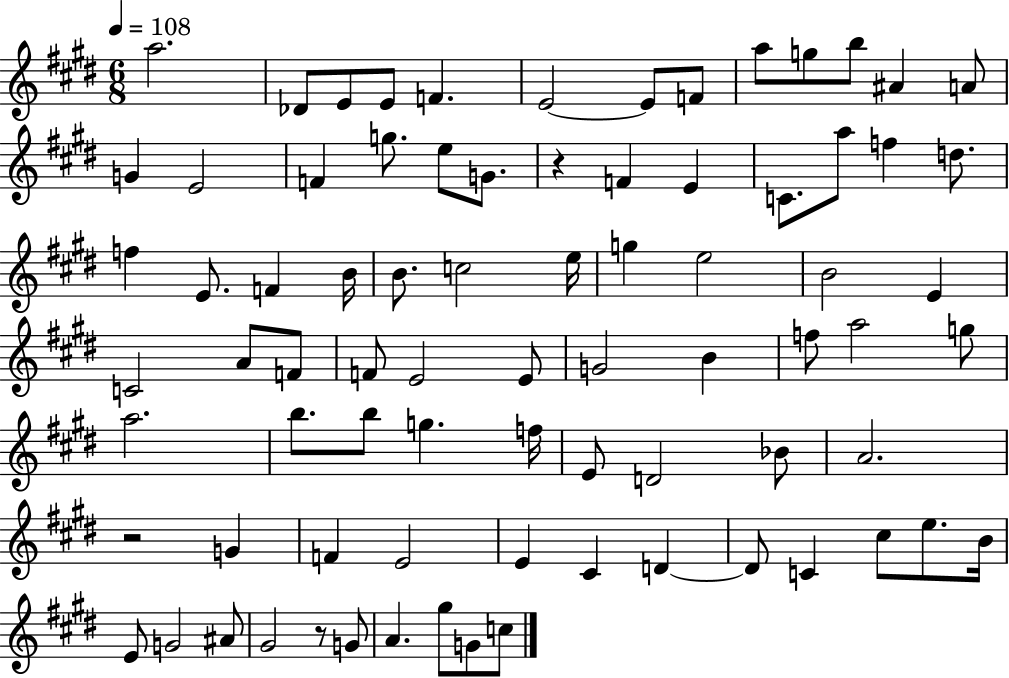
X:1
T:
M:6/8
L:1/8
Q:1/4=108
K:E
a6 | _D E E =F3 | E4- E =F | a =g b ^A2 =A |
=G2 E4 | =F2 =g3/2 e =G3/2 | z2 =F2 E2 | =C3/2 a =f2 =d3/2 |
=f2 E3/2 =F2 B/2 | B3/2 =c4 e/2 | =g2 e4 | B4 E2 |
=C4 A =F | =F E4 E | =G4 B2 | =f a4 =g |
a6 | b3/2 b =g3 =f/2 | E =D4 _B | A6 |
z4 =G2 | =F2 E4 | E2 C2 =D2- | =D =C2 ^c e3/2 B/2 |
E =G4 ^A | G4 z =G | A3 g =G =c |]